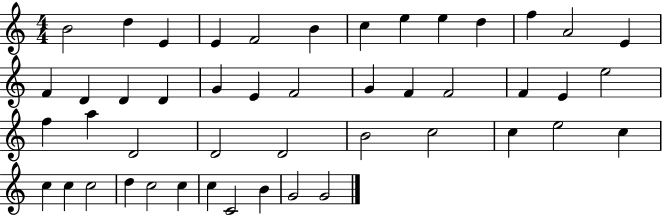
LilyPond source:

{
  \clef treble
  \numericTimeSignature
  \time 4/4
  \key c \major
  b'2 d''4 e'4 | e'4 f'2 b'4 | c''4 e''4 e''4 d''4 | f''4 a'2 e'4 | \break f'4 d'4 d'4 d'4 | g'4 e'4 f'2 | g'4 f'4 f'2 | f'4 e'4 e''2 | \break f''4 a''4 d'2 | d'2 d'2 | b'2 c''2 | c''4 e''2 c''4 | \break c''4 c''4 c''2 | d''4 c''2 c''4 | c''4 c'2 b'4 | g'2 g'2 | \break \bar "|."
}